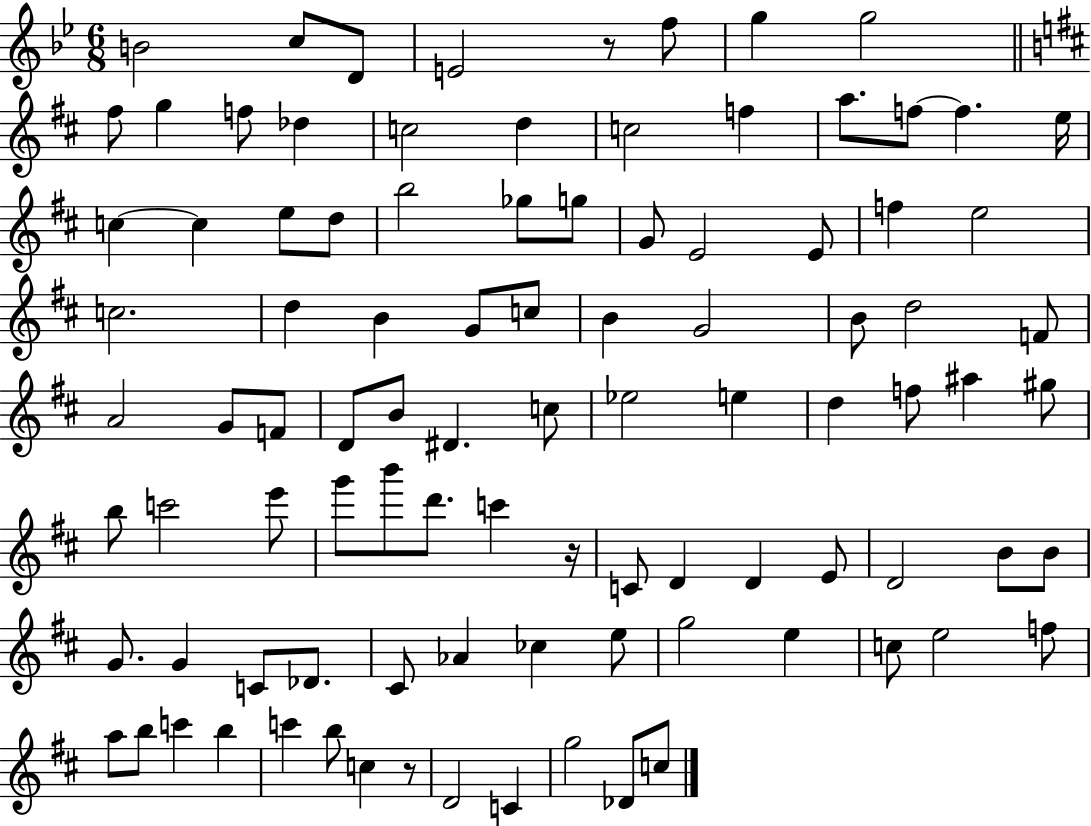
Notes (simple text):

B4/h C5/e D4/e E4/h R/e F5/e G5/q G5/h F#5/e G5/q F5/e Db5/q C5/h D5/q C5/h F5/q A5/e. F5/e F5/q. E5/s C5/q C5/q E5/e D5/e B5/h Gb5/e G5/e G4/e E4/h E4/e F5/q E5/h C5/h. D5/q B4/q G4/e C5/e B4/q G4/h B4/e D5/h F4/e A4/h G4/e F4/e D4/e B4/e D#4/q. C5/e Eb5/h E5/q D5/q F5/e A#5/q G#5/e B5/e C6/h E6/e G6/e B6/e D6/e. C6/q R/s C4/e D4/q D4/q E4/e D4/h B4/e B4/e G4/e. G4/q C4/e Db4/e. C#4/e Ab4/q Cb5/q E5/e G5/h E5/q C5/e E5/h F5/e A5/e B5/e C6/q B5/q C6/q B5/e C5/q R/e D4/h C4/q G5/h Db4/e C5/e